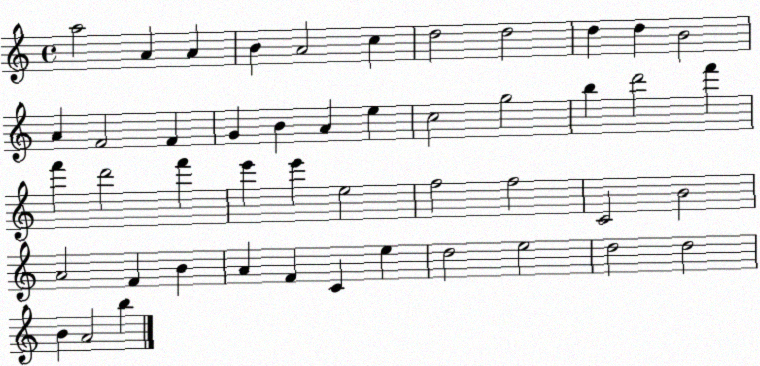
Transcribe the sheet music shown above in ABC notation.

X:1
T:
M:C
L:1/8
K:C
a4 A2 A2 | B2 A4 c2 | d4 d4 | d2 d2 B4 |
A2 F4 F2 | G2 B2 A2 e2 | c4 g4 | b2 d'4 f'2 |
f'2 d'4 f'2 | e'2 e'2 e4 | f4 f4 | C4 B4 |
A4 F2 B2 | A2 F2 C2 e2 | d4 e4 | d4 d4 |
B2 A4 b2 |]